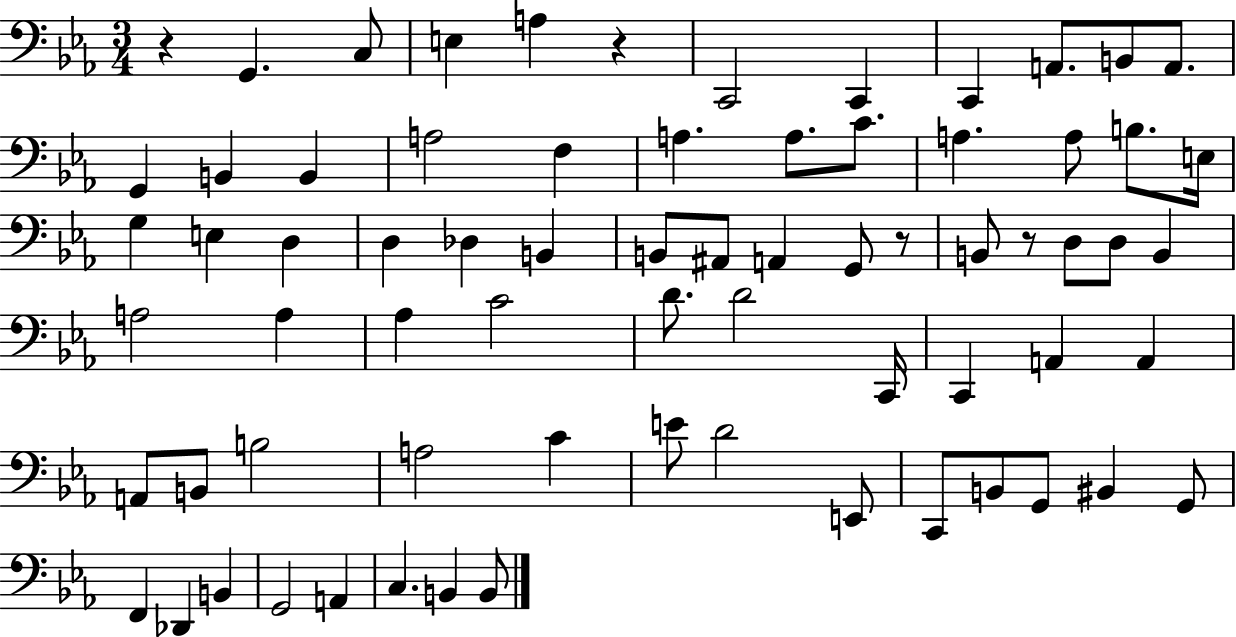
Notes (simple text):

R/q G2/q. C3/e E3/q A3/q R/q C2/h C2/q C2/q A2/e. B2/e A2/e. G2/q B2/q B2/q A3/h F3/q A3/q. A3/e. C4/e. A3/q. A3/e B3/e. E3/s G3/q E3/q D3/q D3/q Db3/q B2/q B2/e A#2/e A2/q G2/e R/e B2/e R/e D3/e D3/e B2/q A3/h A3/q Ab3/q C4/h D4/e. D4/h C2/s C2/q A2/q A2/q A2/e B2/e B3/h A3/h C4/q E4/e D4/h E2/e C2/e B2/e G2/e B#2/q G2/e F2/q Db2/q B2/q G2/h A2/q C3/q. B2/q B2/e